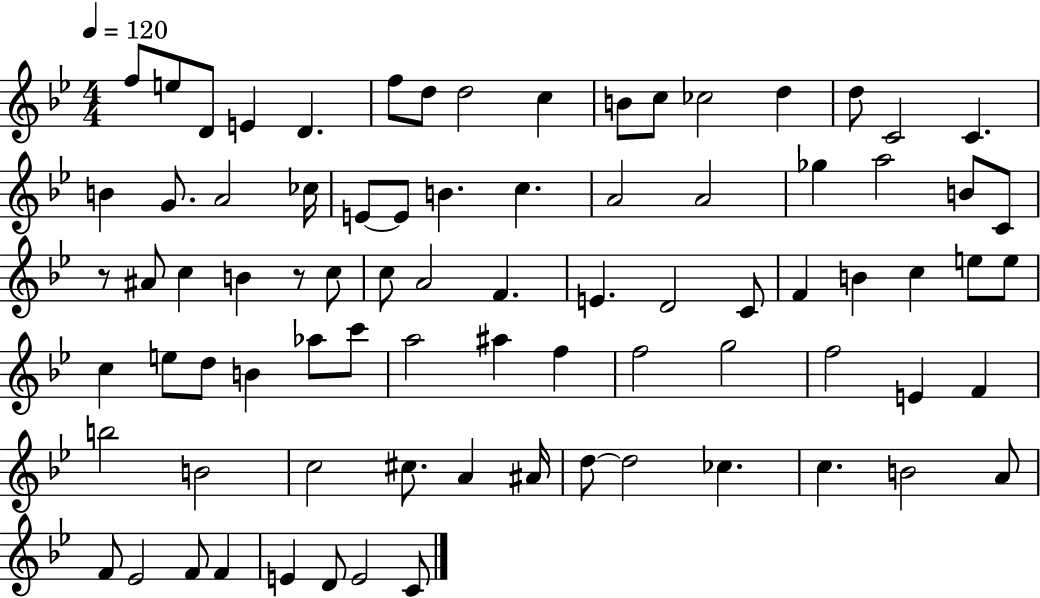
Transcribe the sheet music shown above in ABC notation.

X:1
T:
M:4/4
L:1/8
Q:1/4=120
K:Bb
f =e D =E2 D3 | f d d4 c2 | =B c _c4 d2 | d C4 C3 |
=B2 G3/2 A4 _c/2 | =E- =E =B3 c3 | A4 A4 | _g2 a4 =B C |
z ^A c2 =B2 z c | c A4 F3 | =E3 D4 C | F2 =B2 c2 =e =e |
c2 =e d =B2 _a c' | a4 ^a2 f2 | f4 g4 | f4 =E2 F2 |
=b4 =B4 | c4 ^c3/2 A2 ^A/2 | d- d4 _c3 | c3 =B4 A |
F E4 F F2 | =E2 D =E4 C |]